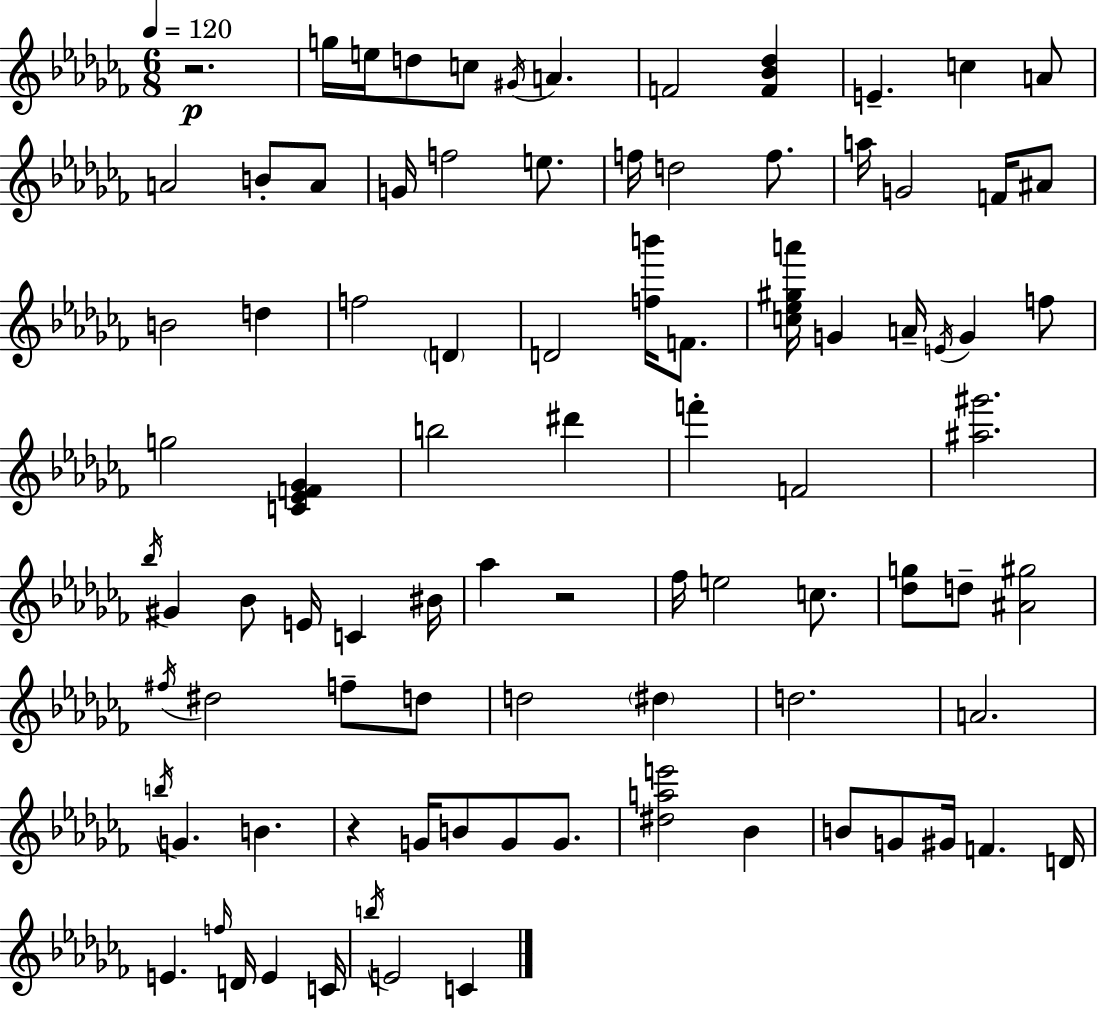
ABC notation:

X:1
T:
M:6/8
L:1/8
Q:1/4=120
K:Abm
!p!z6 | =g/2 =e/2 =d =c {/^G/2} =A3 | =F4 [=FBd]2 | !tenuto!=E3 =c2 =A |
=A4 .=B =A | =G/2 =f4 =e3/2 | =f/2 =d4 =f3/2 | =a/2 =G4 =F/2 ^A |
=B4 =d2 | =f4 =D2 | =D4 [=f=b']/2 =F3/2 | [=ce^g=a']/2 =G2 !tenuto!=A/2 {/=E/2} =G2 =f |
=g4 [=CE=F_G]2 | =b4 ^d'2 | .=f'2 =F4 | [^a^g']6 |
{/b/2} ^G2 B =E/2 =C2 ^B/2 | a2 z4 | f/2 =e4 =c3/2 | [d=g] !tenuto!=d [^A^g]4 |
{/^f/2} ^d4 !tenuto!=f =d | =d4 ^d2 | =d6 | =A6 |
{/=b/2} =G3 =B3 | z2 =G/2 =B =G =G3/2 | [^d=a=e']4 B2 | =B =G ^G/2 =F3 =D/2 |
=E3 {=f/2} =D/2 =E2 =C/2 | {/=b/2} =E4 =C2 |]